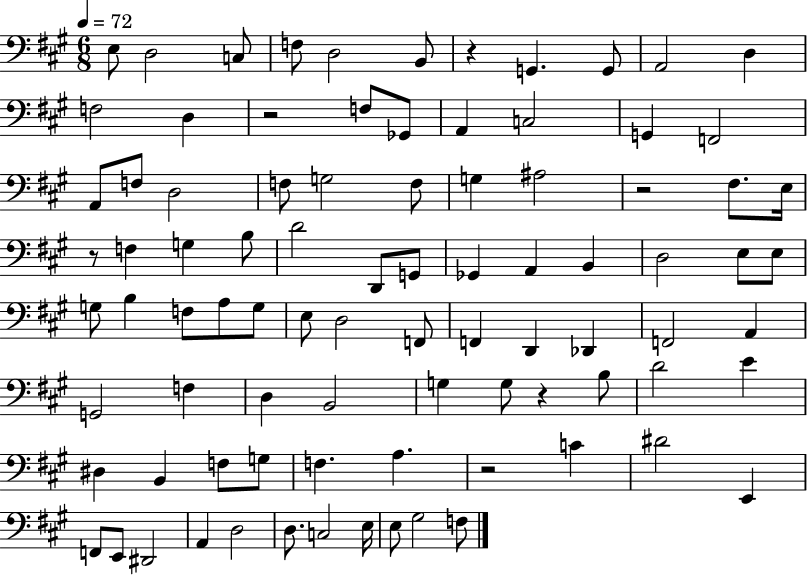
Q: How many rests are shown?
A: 6